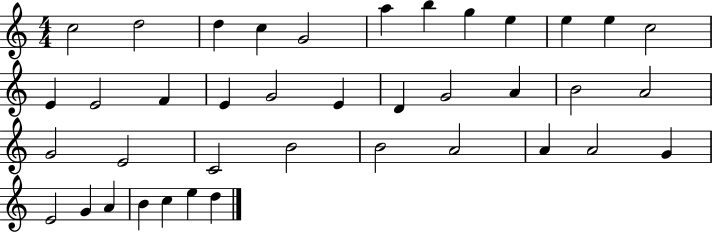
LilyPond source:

{
  \clef treble
  \numericTimeSignature
  \time 4/4
  \key c \major
  c''2 d''2 | d''4 c''4 g'2 | a''4 b''4 g''4 e''4 | e''4 e''4 c''2 | \break e'4 e'2 f'4 | e'4 g'2 e'4 | d'4 g'2 a'4 | b'2 a'2 | \break g'2 e'2 | c'2 b'2 | b'2 a'2 | a'4 a'2 g'4 | \break e'2 g'4 a'4 | b'4 c''4 e''4 d''4 | \bar "|."
}